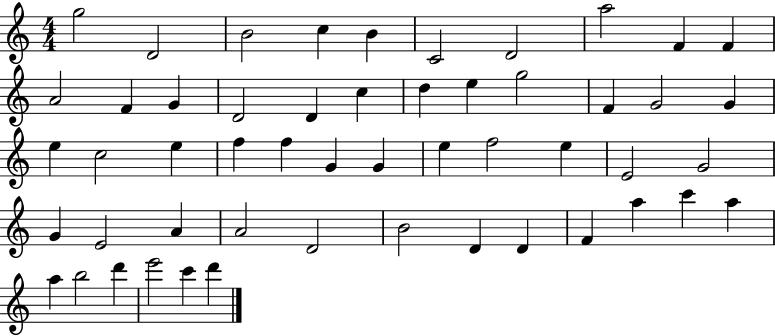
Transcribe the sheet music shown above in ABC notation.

X:1
T:
M:4/4
L:1/8
K:C
g4 D4 | B4 c2 B2 | C4 D4 | a4 F2 F2 |
A4 F2 G2 | D4 D2 c2 | d2 e2 g4 | F2 G4 G2 |
e2 c4 e2 | f2 f2 G2 G2 | e2 f4 e2 | E4 G4 |
G2 E4 A2 | A4 D4 | B4 D2 D2 | F2 a2 c'2 a2 |
a2 b4 d'2 | e'4 c'2 d'2 |]